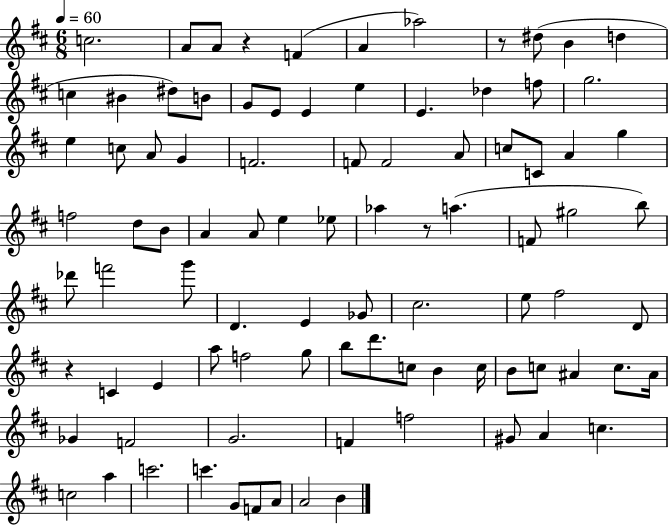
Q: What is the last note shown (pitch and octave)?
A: B4